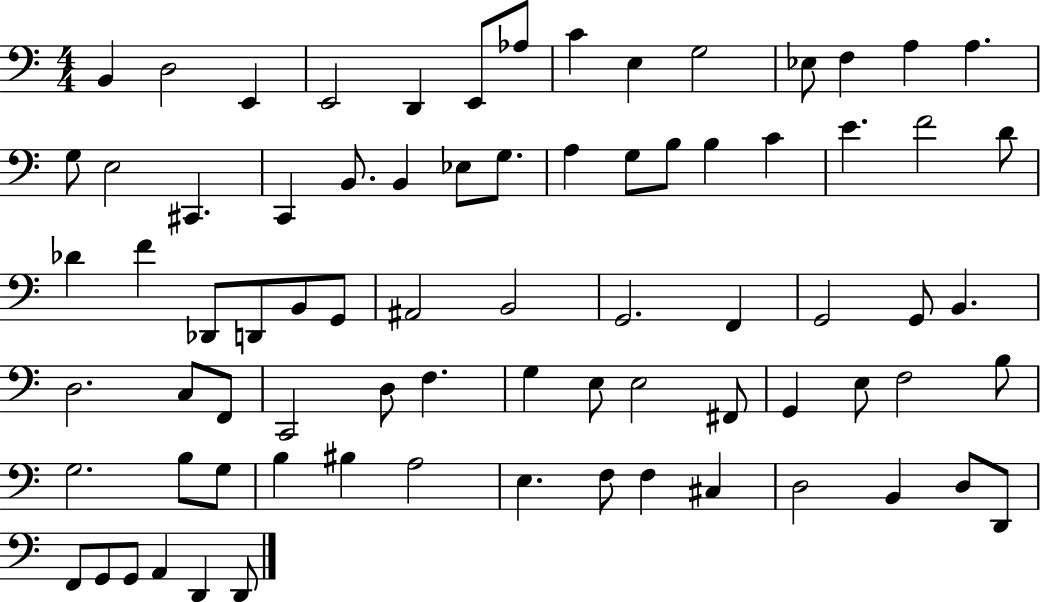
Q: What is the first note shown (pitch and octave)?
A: B2